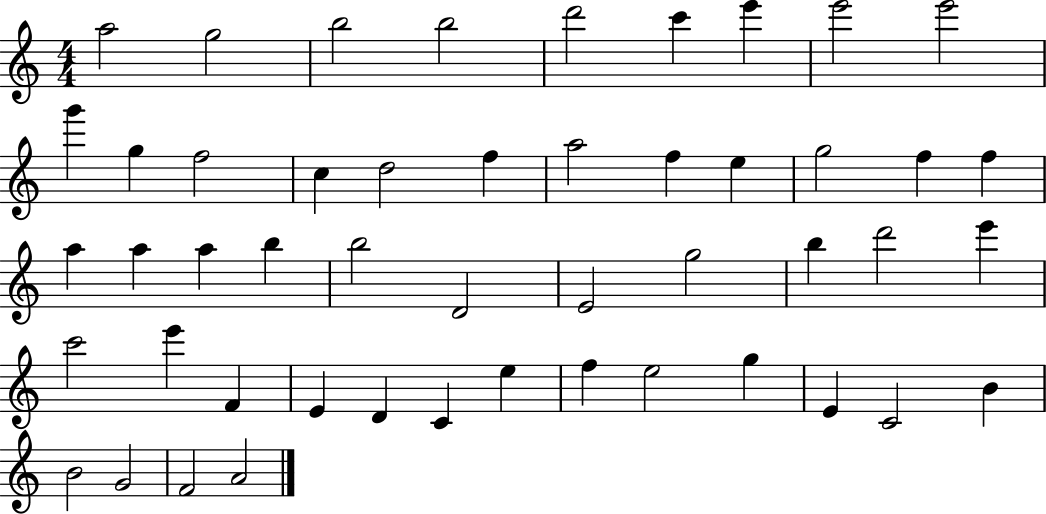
{
  \clef treble
  \numericTimeSignature
  \time 4/4
  \key c \major
  a''2 g''2 | b''2 b''2 | d'''2 c'''4 e'''4 | e'''2 e'''2 | \break g'''4 g''4 f''2 | c''4 d''2 f''4 | a''2 f''4 e''4 | g''2 f''4 f''4 | \break a''4 a''4 a''4 b''4 | b''2 d'2 | e'2 g''2 | b''4 d'''2 e'''4 | \break c'''2 e'''4 f'4 | e'4 d'4 c'4 e''4 | f''4 e''2 g''4 | e'4 c'2 b'4 | \break b'2 g'2 | f'2 a'2 | \bar "|."
}